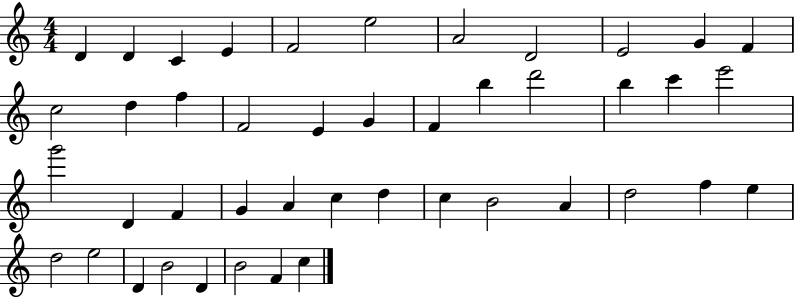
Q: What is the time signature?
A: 4/4